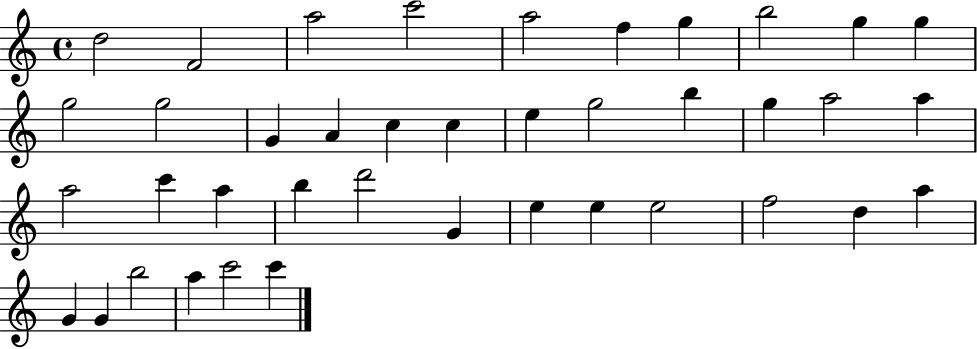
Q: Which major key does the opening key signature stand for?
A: C major